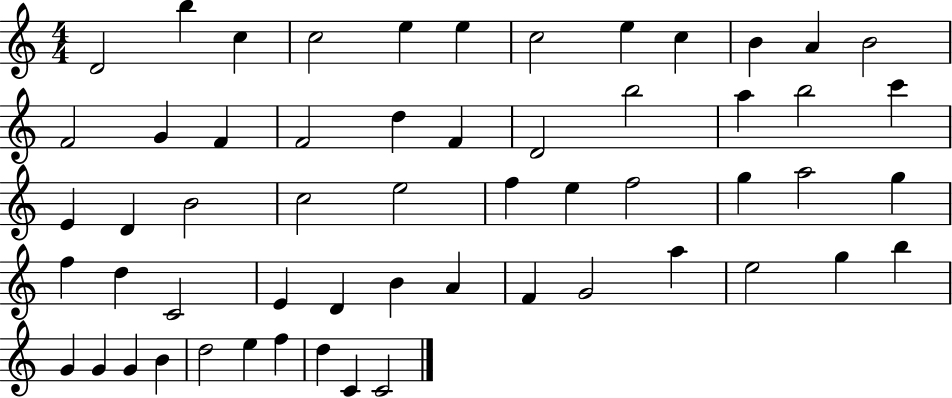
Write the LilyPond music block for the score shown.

{
  \clef treble
  \numericTimeSignature
  \time 4/4
  \key c \major
  d'2 b''4 c''4 | c''2 e''4 e''4 | c''2 e''4 c''4 | b'4 a'4 b'2 | \break f'2 g'4 f'4 | f'2 d''4 f'4 | d'2 b''2 | a''4 b''2 c'''4 | \break e'4 d'4 b'2 | c''2 e''2 | f''4 e''4 f''2 | g''4 a''2 g''4 | \break f''4 d''4 c'2 | e'4 d'4 b'4 a'4 | f'4 g'2 a''4 | e''2 g''4 b''4 | \break g'4 g'4 g'4 b'4 | d''2 e''4 f''4 | d''4 c'4 c'2 | \bar "|."
}